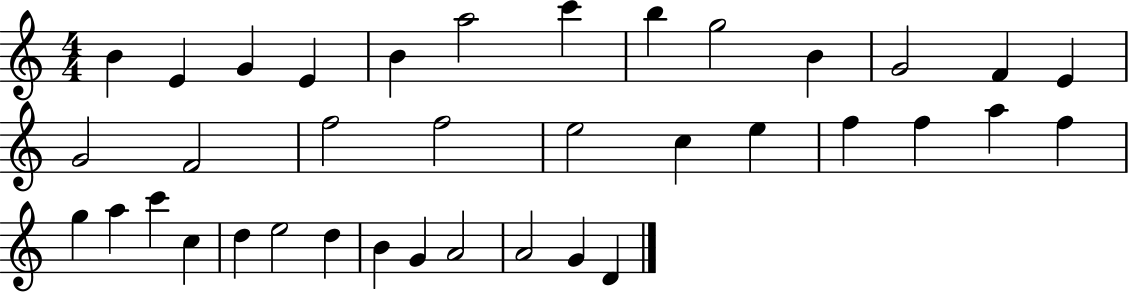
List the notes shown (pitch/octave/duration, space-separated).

B4/q E4/q G4/q E4/q B4/q A5/h C6/q B5/q G5/h B4/q G4/h F4/q E4/q G4/h F4/h F5/h F5/h E5/h C5/q E5/q F5/q F5/q A5/q F5/q G5/q A5/q C6/q C5/q D5/q E5/h D5/q B4/q G4/q A4/h A4/h G4/q D4/q